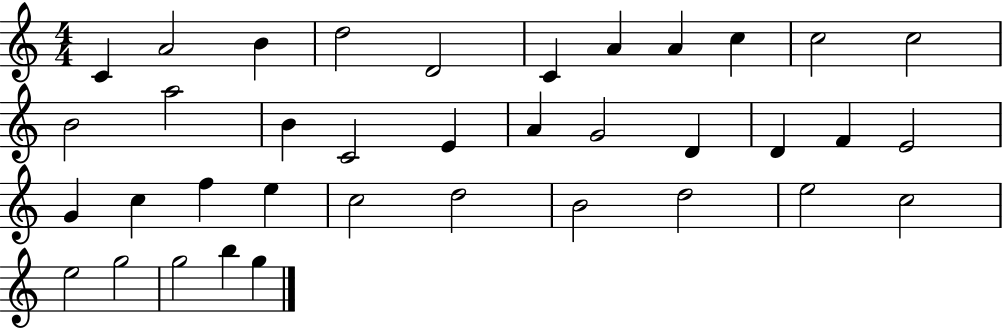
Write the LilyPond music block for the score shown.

{
  \clef treble
  \numericTimeSignature
  \time 4/4
  \key c \major
  c'4 a'2 b'4 | d''2 d'2 | c'4 a'4 a'4 c''4 | c''2 c''2 | \break b'2 a''2 | b'4 c'2 e'4 | a'4 g'2 d'4 | d'4 f'4 e'2 | \break g'4 c''4 f''4 e''4 | c''2 d''2 | b'2 d''2 | e''2 c''2 | \break e''2 g''2 | g''2 b''4 g''4 | \bar "|."
}